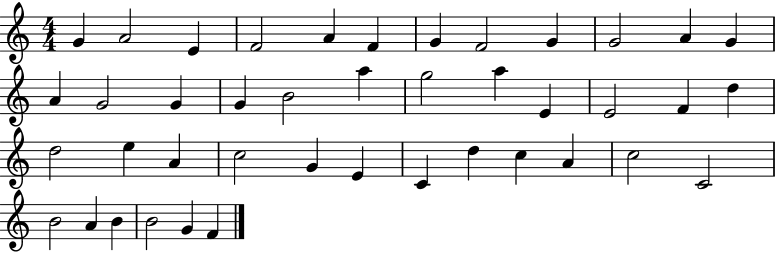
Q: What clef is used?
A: treble